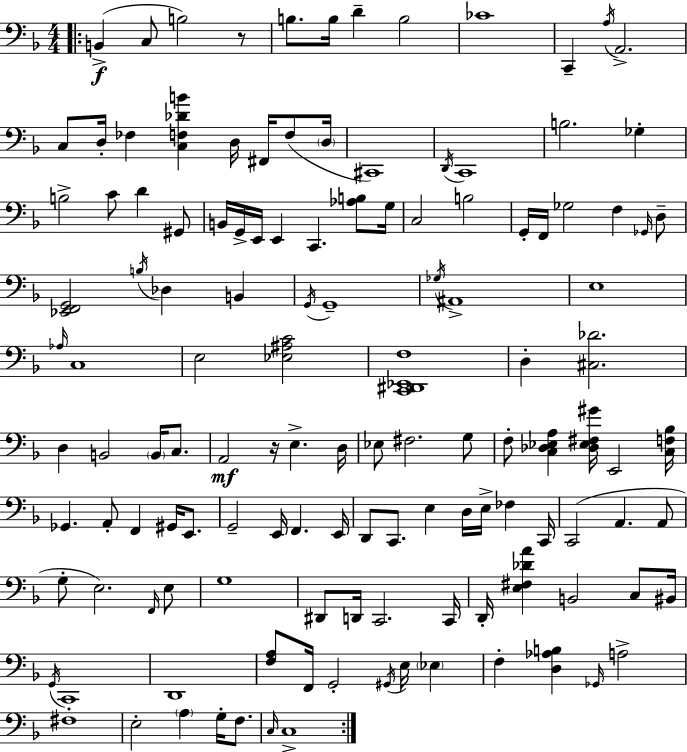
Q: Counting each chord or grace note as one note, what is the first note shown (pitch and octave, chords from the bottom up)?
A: B2